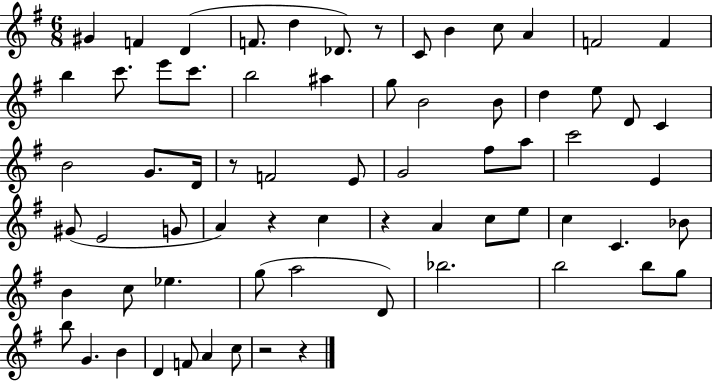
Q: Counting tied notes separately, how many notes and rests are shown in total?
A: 69